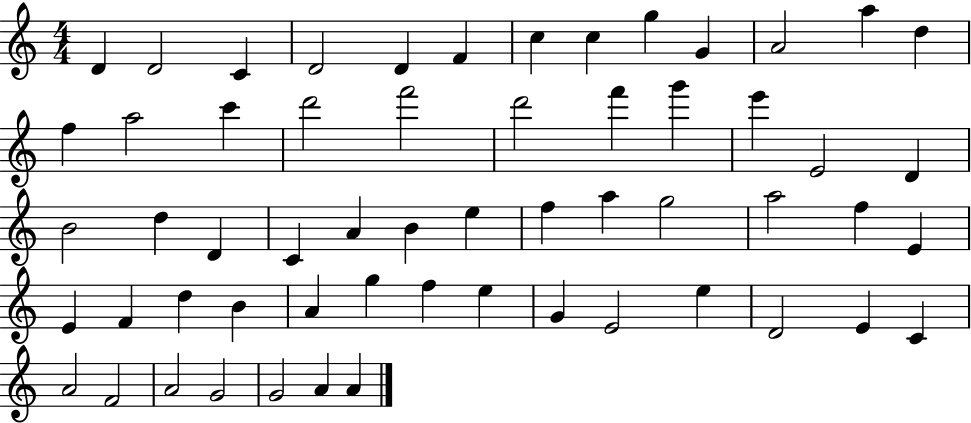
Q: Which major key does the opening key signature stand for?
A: C major